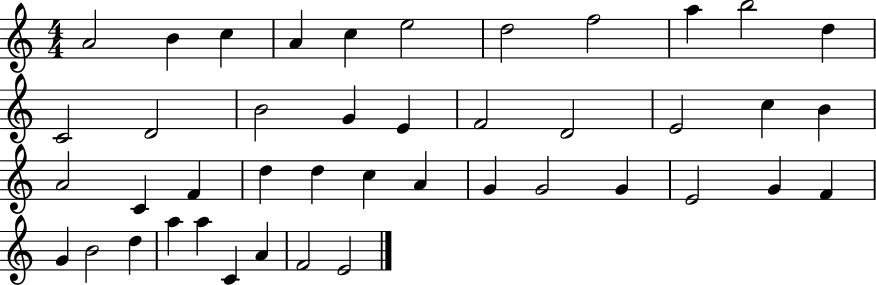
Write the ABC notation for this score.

X:1
T:
M:4/4
L:1/8
K:C
A4 B2 c2 | A2 c2 e4 | d4 f4 | a2 b4 d2 |
C4 D4 | B4 G2 E2 | F4 D4 | E4 c2 B2 |
A4 C2 F2 | d2 d2 c2 A2 | G2 G4 G2 | E4 G2 F2 |
G2 B4 d2 | a2 a2 C2 A2 | F4 E4 |]